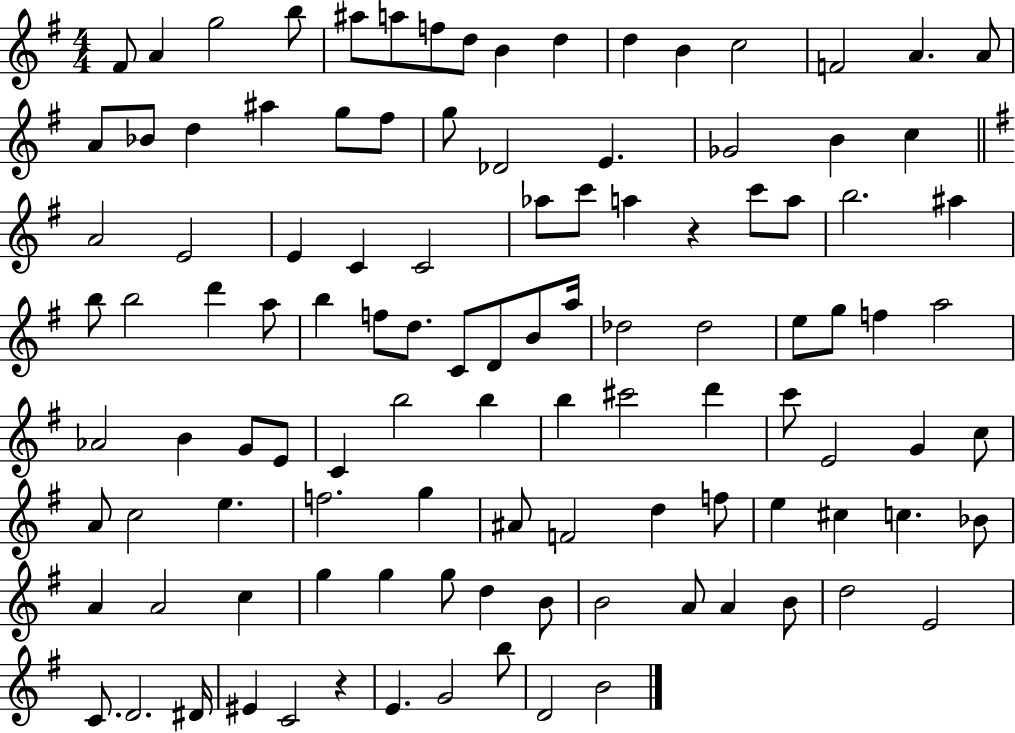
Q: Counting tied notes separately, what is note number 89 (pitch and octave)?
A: G5